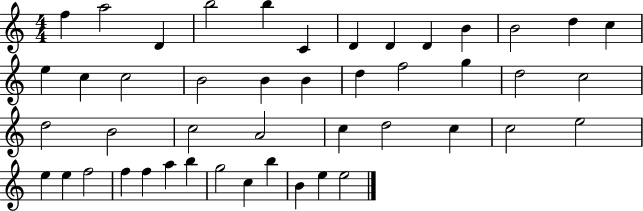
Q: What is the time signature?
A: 4/4